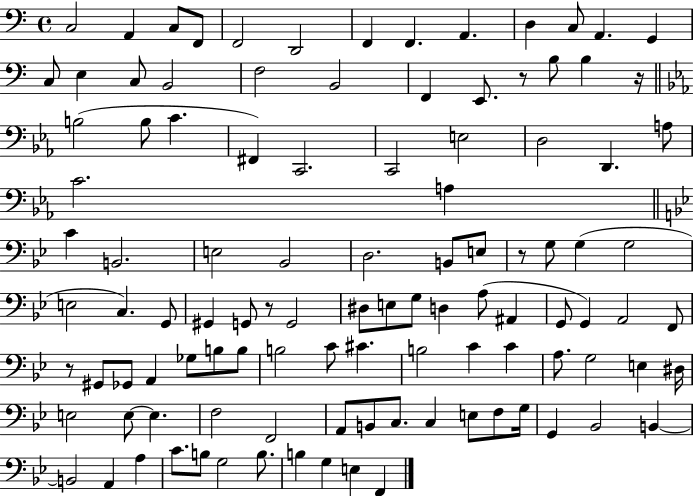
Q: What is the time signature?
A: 4/4